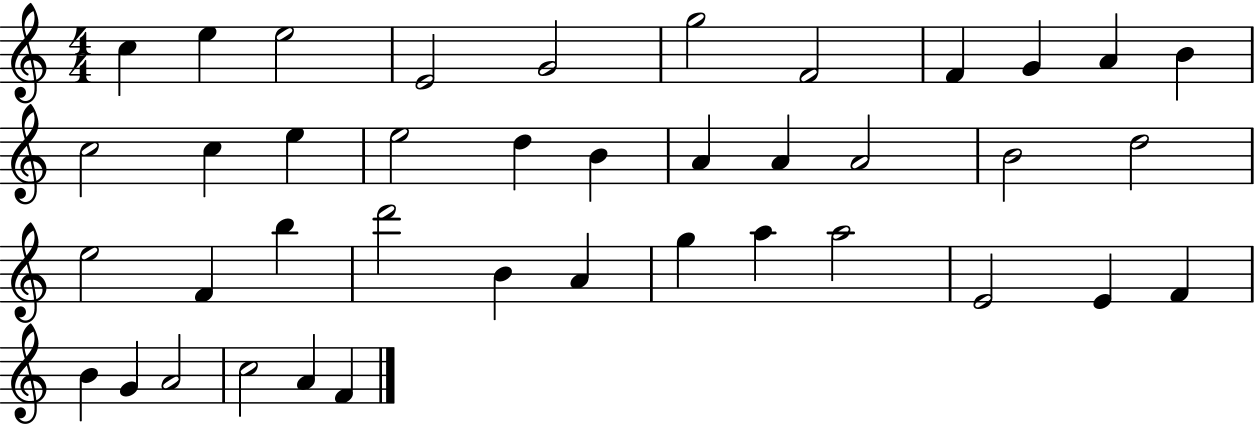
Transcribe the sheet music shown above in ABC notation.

X:1
T:
M:4/4
L:1/8
K:C
c2 e2 e4 | E4 G4 | g4 F4 | F2 G2 A2 B2 |
c4 c2 e2 | e4 d2 B2 | A2 A2 A4 | B4 d4 |
e4 F2 b2 | d'4 B2 A2 | g2 a2 a4 | E4 E2 F2 |
B2 G2 A4 | c4 A2 F2 |]